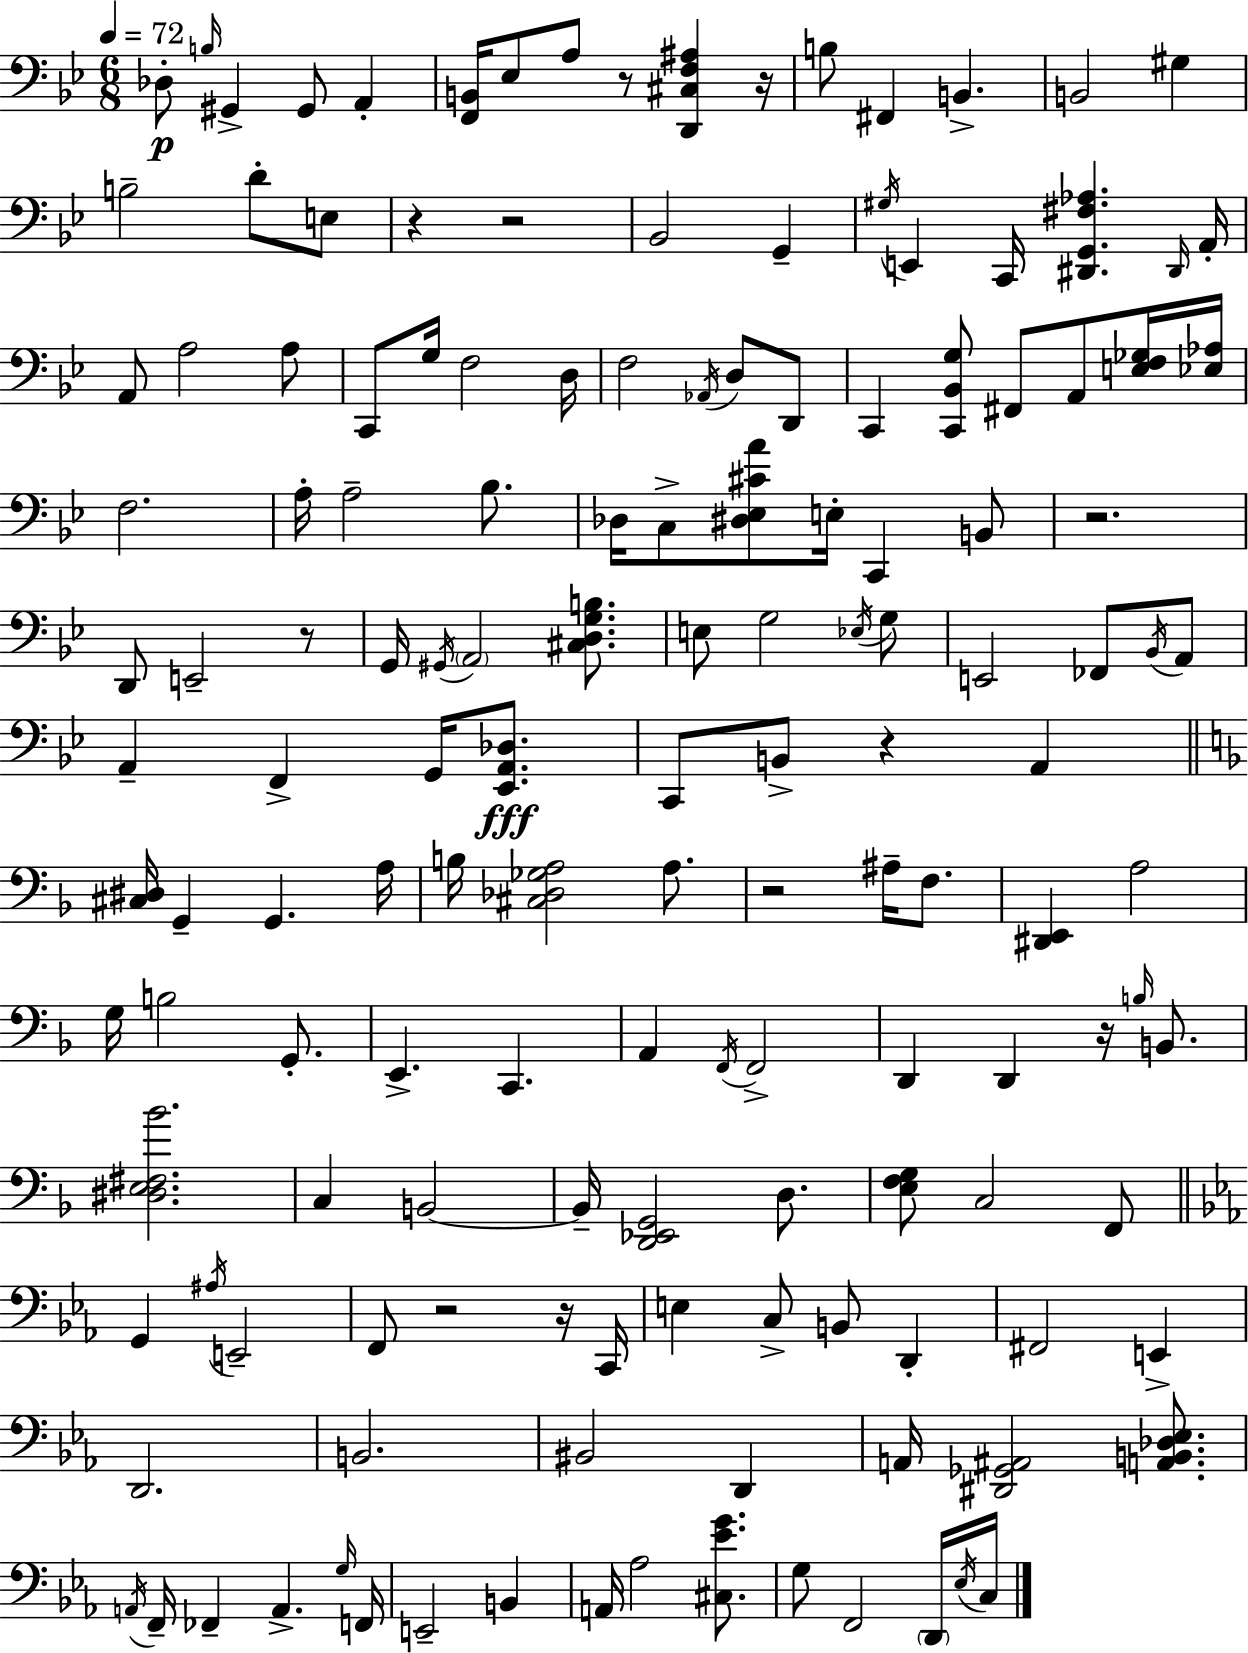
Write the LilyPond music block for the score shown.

{
  \clef bass
  \numericTimeSignature
  \time 6/8
  \key bes \major
  \tempo 4 = 72
  des8-.\p \grace { b16 } gis,4-> gis,8 a,4-. | <f, b,>16 ees8 a8 r8 <d, cis f ais>4 r16 | b8 fis,4 b,4.-> | b,2 gis4 | \break b2-- d'8-. e8 | r4 r2 | bes,2 g,4-- | \acciaccatura { gis16 } e,4 c,16 <dis, g, fis aes>4. \grace { dis,16 } a,16-. | \break a,8 a2 a8 | c,8 g16 f2 d16 | f2 \acciaccatura { aes,16 } d8 d,8 | c,4 <c, bes, g>8 fis,8 a,8 <e f ges>16 <ees aes>16 | \break f2. | a16-. a2-- bes8. | des16 c8-> <dis ees cis' a'>8 e16-. c,4 b,8 | r2. | \break d,8 e,2-- r8 | g,16 \acciaccatura { gis,16 } \parenthesize a,2 <cis d g b>8. | e8 g2 \acciaccatura { ees16 } g8 | e,2 fes,8 \acciaccatura { bes,16 } a,8 | \break a,4-- f,4-> g,16 <ees, a, des>8.\fff | c,8 b,8-> r4 a,4 | \bar "||" \break \key f \major <cis dis>16 g,4-- g,4. a16 | b16 <cis des ges a>2 a8. | r2 ais16-- f8. | <dis, e,>4 a2 | \break g16 b2 g,8.-. | e,4.-> c,4. | a,4 \acciaccatura { f,16 } f,2-> | d,4 d,4 r16 \grace { b16 } b,8. | \break <dis e fis bes'>2. | c4 b,2~ | b,16-- <d, ees, g,>2 d8. | <e f g>8 c2 f,8 | \break \bar "||" \break \key ees \major g,4 \acciaccatura { ais16 } e,2-- | f,8 r2 r16 c,16 | e4 c8-> b,8 d,4-. | fis,2 e,4-> | \break d,2. | b,2. | bis,2 d,4 | a,16 <dis, ges, ais,>2 <a, b, des ees>8. | \break \acciaccatura { a,16 } f,16-- fes,4-- a,4.-> \grace { g16 } f,16 | e,2-- b,4 | a,16 aes2 <cis ees' g'>8. | g8 f,2 \parenthesize d,16 \acciaccatura { ees16 } c16 | \break \bar "|."
}